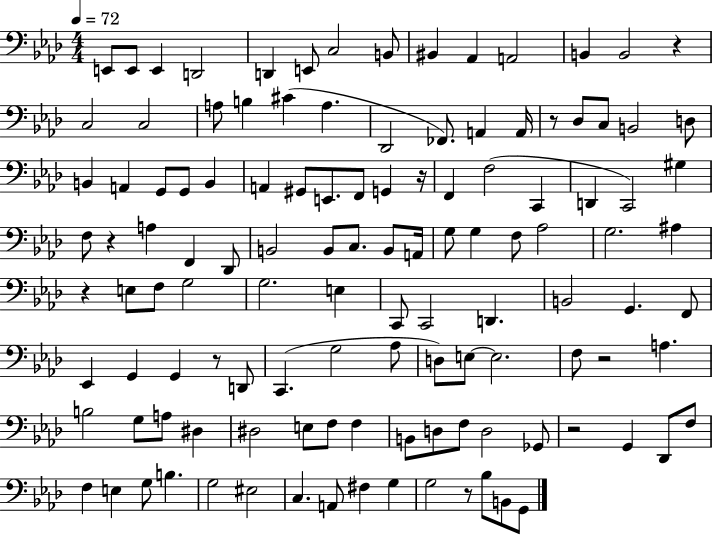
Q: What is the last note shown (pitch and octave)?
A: G2